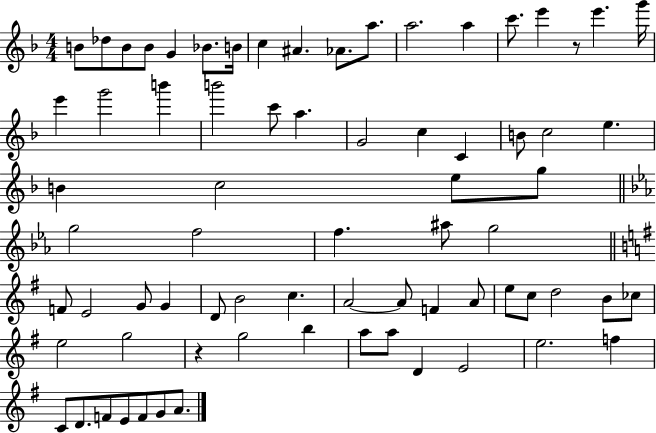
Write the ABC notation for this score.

X:1
T:
M:4/4
L:1/8
K:F
=B _d =B =B G2 _B3/2 =B/2 | c2 ^A3 _A3/2 =a3/2 | a6 a2 | c'3/2 e'2 z e'3 g'/2 |
e'2 g'4 =b'2 | =b'4 c' a3 | G4 c2 C2 | =B c4 e3 |
=B2 c4 e g ||
K:Eb
g4 f4 | f3 ^a g4 ||
K:G
=F E4 G G2 | D B4 c3 | A4- A =F2 A | e c d4 B _c |
e4 g4 | z2 g4 b2 | a a D2 E4 | e6 =f2 |
C D3/2 =F E =F G A3/2 |]